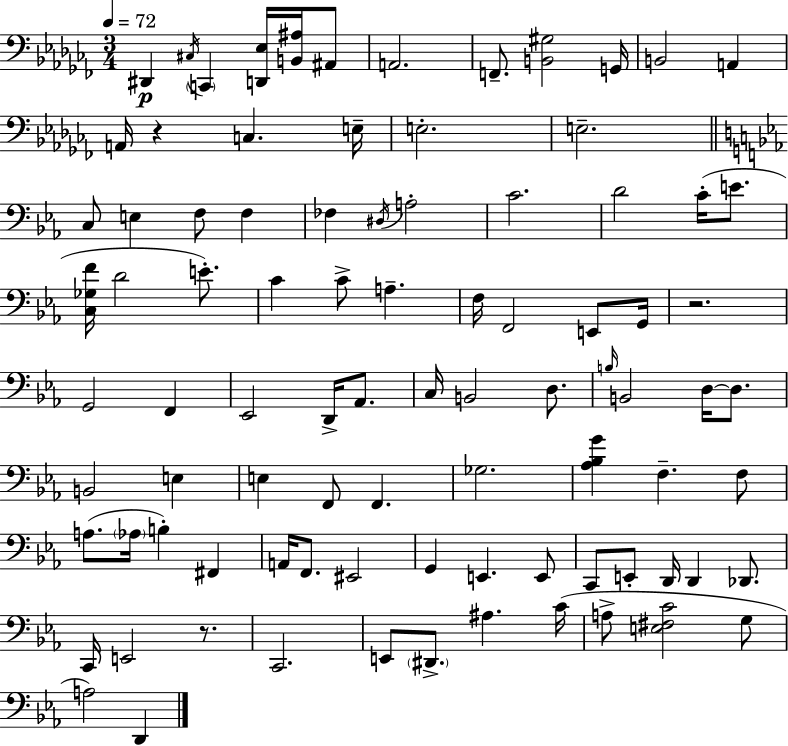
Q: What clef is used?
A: bass